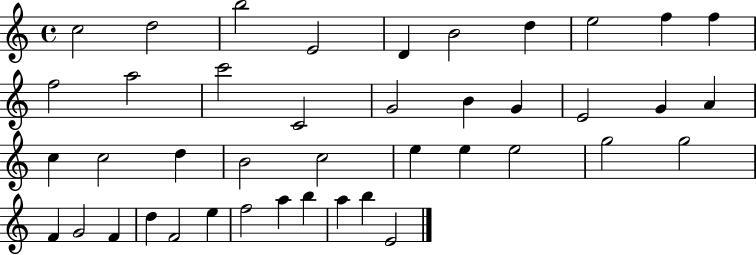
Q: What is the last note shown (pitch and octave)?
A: E4